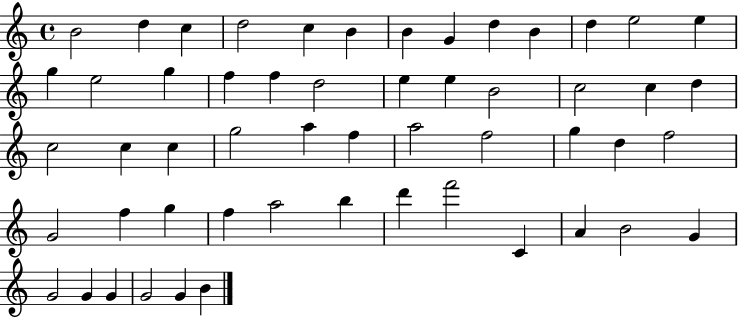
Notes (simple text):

B4/h D5/q C5/q D5/h C5/q B4/q B4/q G4/q D5/q B4/q D5/q E5/h E5/q G5/q E5/h G5/q F5/q F5/q D5/h E5/q E5/q B4/h C5/h C5/q D5/q C5/h C5/q C5/q G5/h A5/q F5/q A5/h F5/h G5/q D5/q F5/h G4/h F5/q G5/q F5/q A5/h B5/q D6/q F6/h C4/q A4/q B4/h G4/q G4/h G4/q G4/q G4/h G4/q B4/q